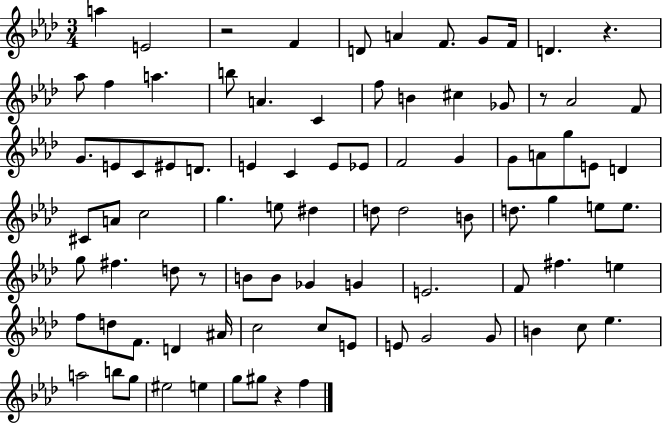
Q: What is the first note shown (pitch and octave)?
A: A5